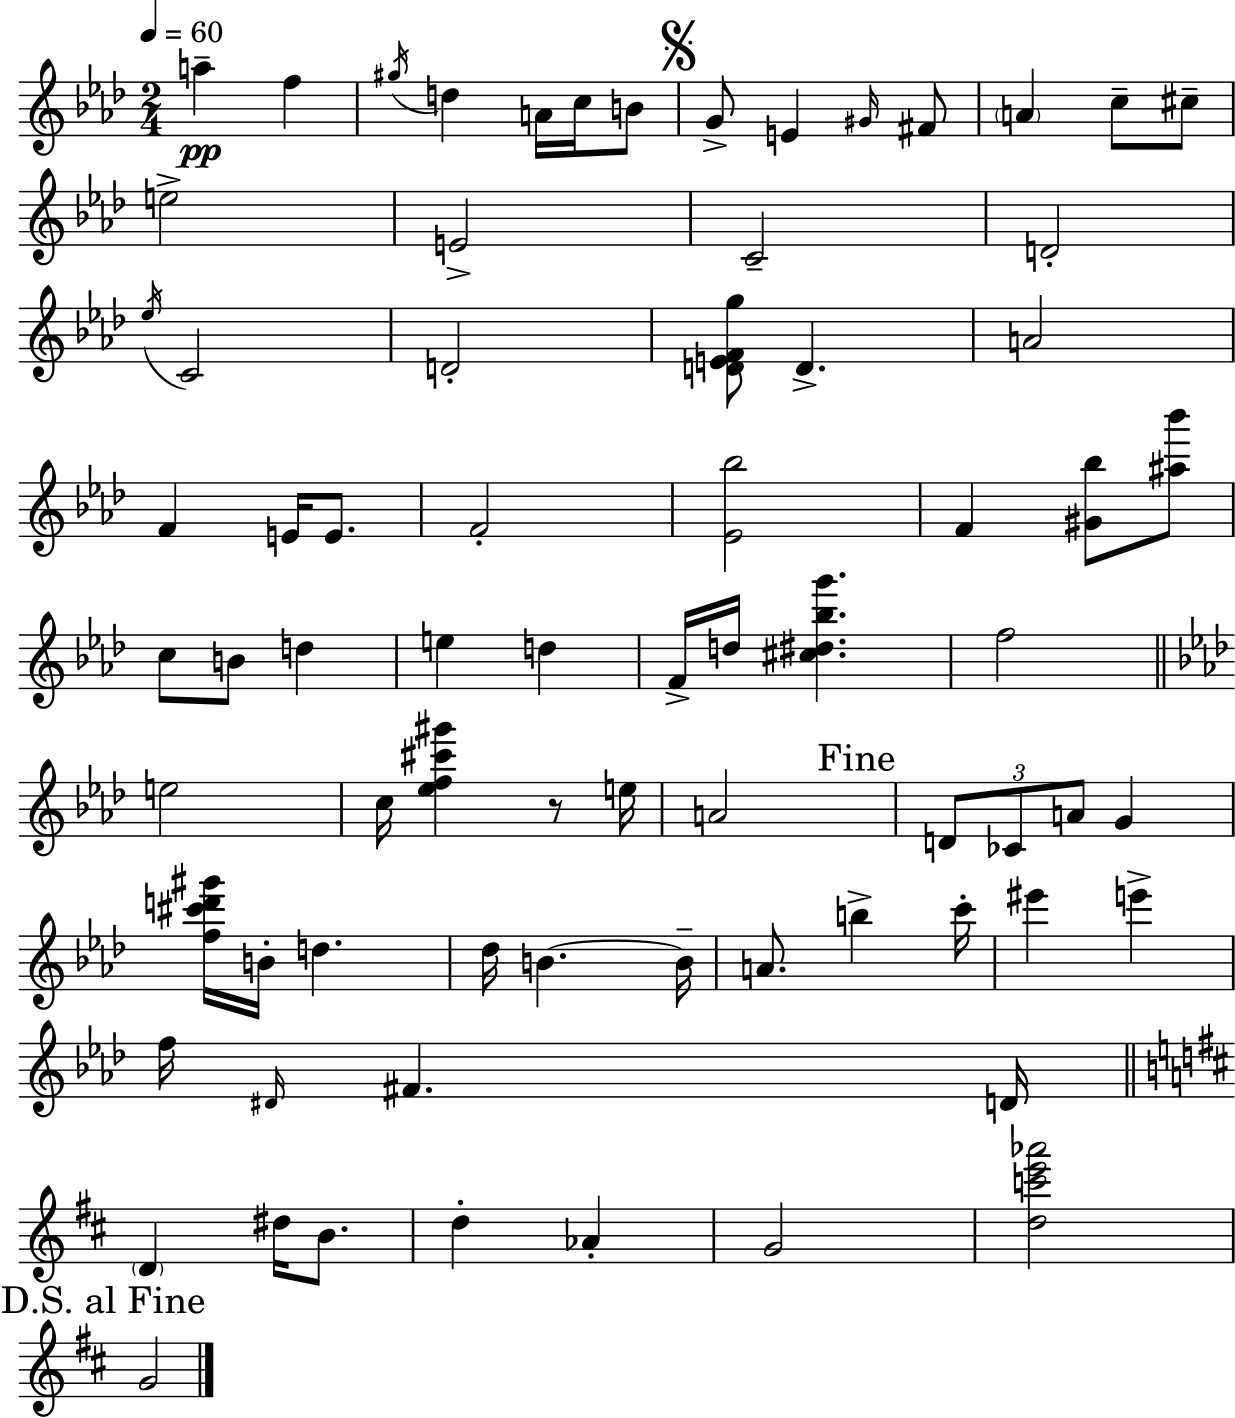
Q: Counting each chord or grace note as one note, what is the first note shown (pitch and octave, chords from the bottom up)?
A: A5